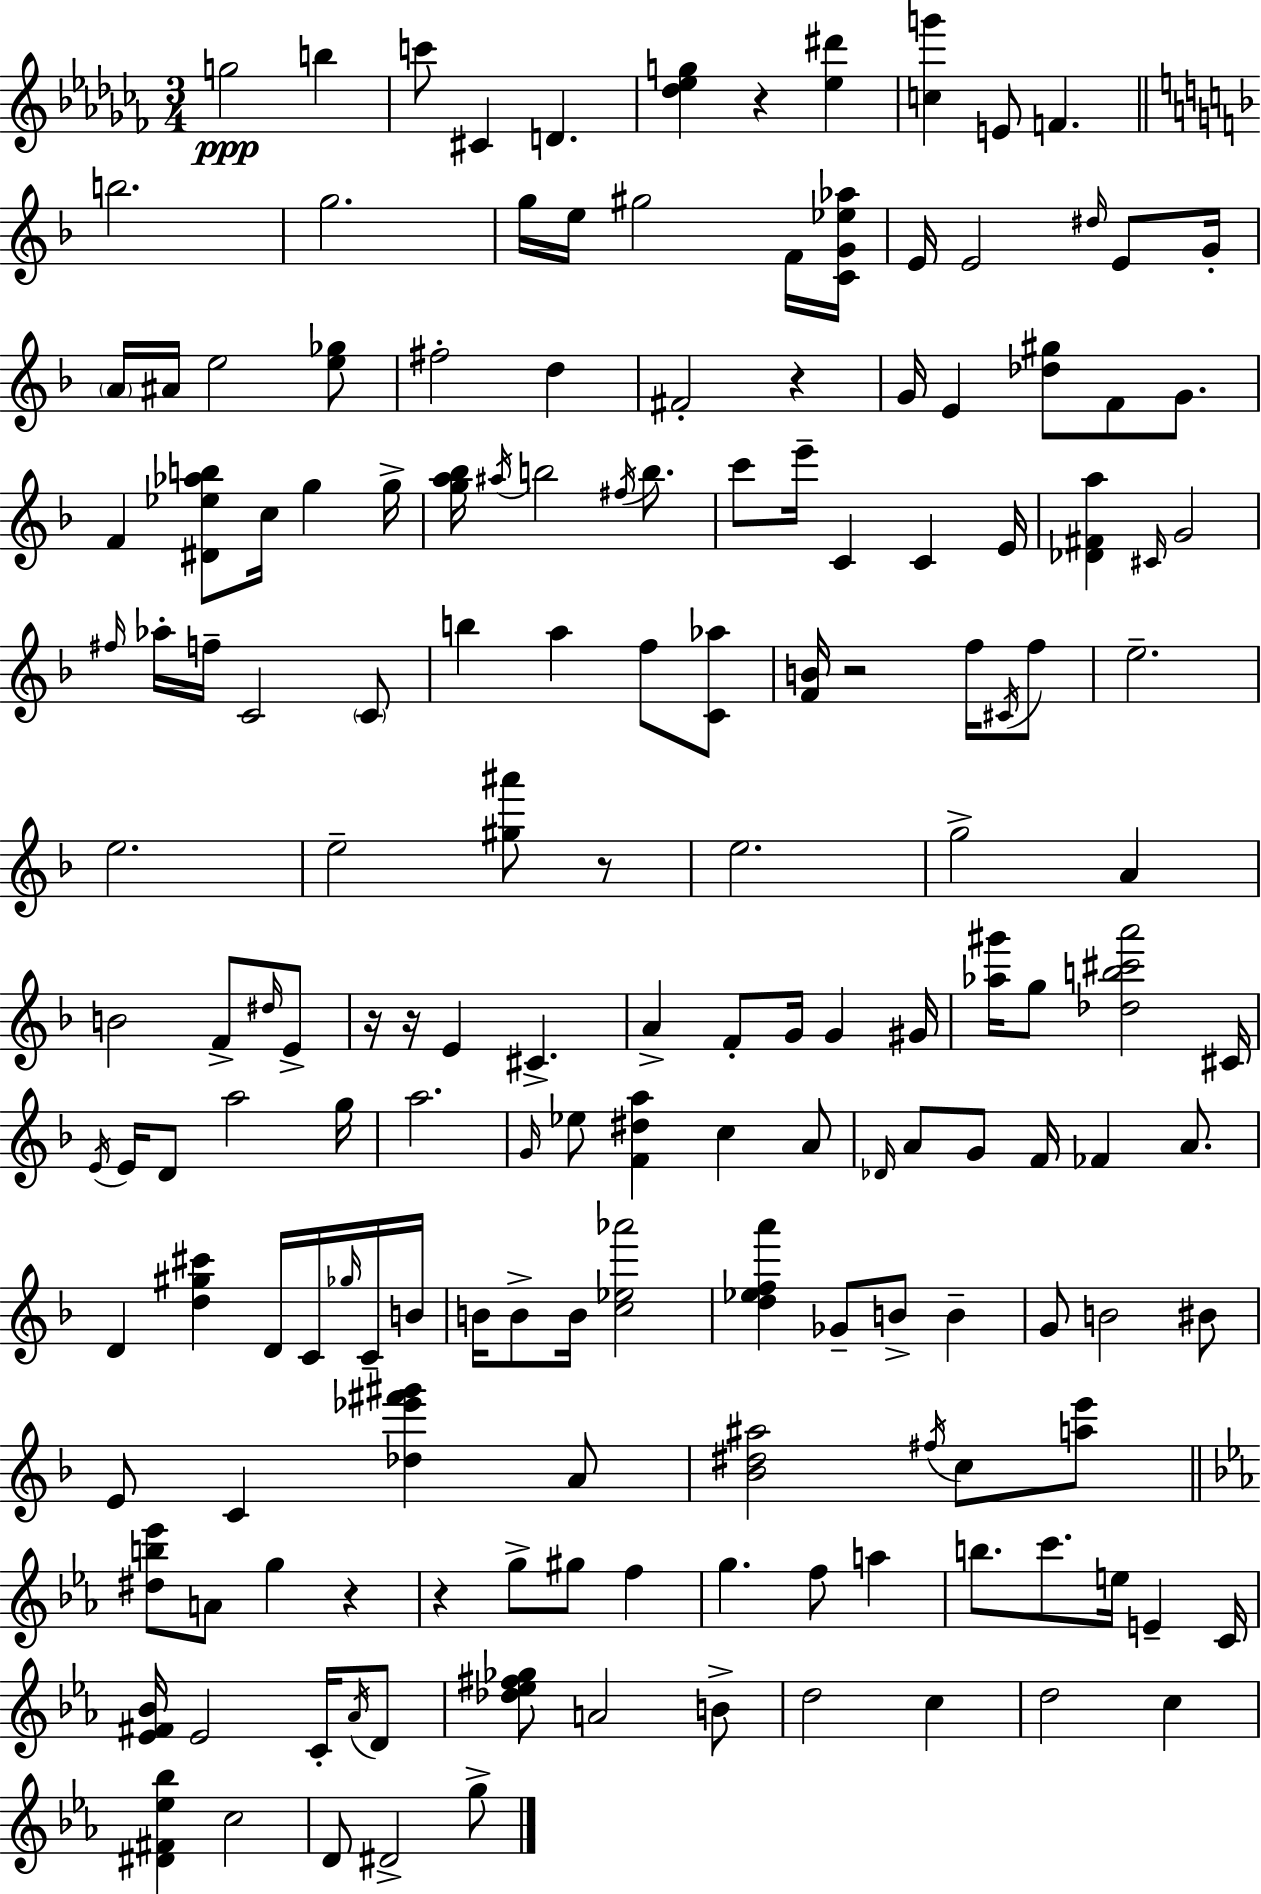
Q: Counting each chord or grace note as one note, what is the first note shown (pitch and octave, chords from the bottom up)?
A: G5